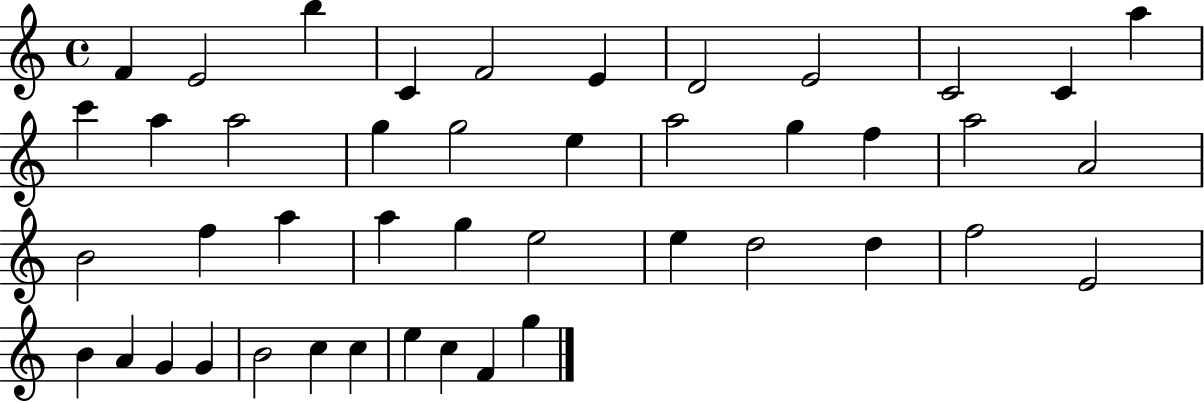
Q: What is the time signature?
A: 4/4